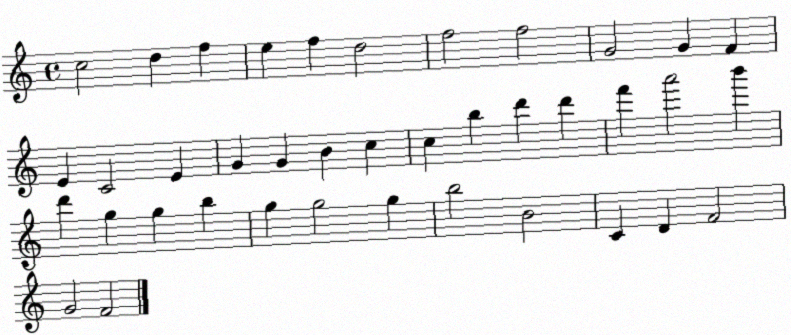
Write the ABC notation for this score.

X:1
T:
M:C
L:1/8
K:C
c4 d2 f2 | e2 f2 d4 | f4 f4 | G4 G2 F2 |
E2 C4 E2 | G2 G2 B2 c2 | c2 b2 d'2 d'2 | f'2 a'4 b'2 |
d'2 g2 g2 b2 | g2 g4 g2 | b4 B4 | C2 D2 F4 |
G4 F4 |]